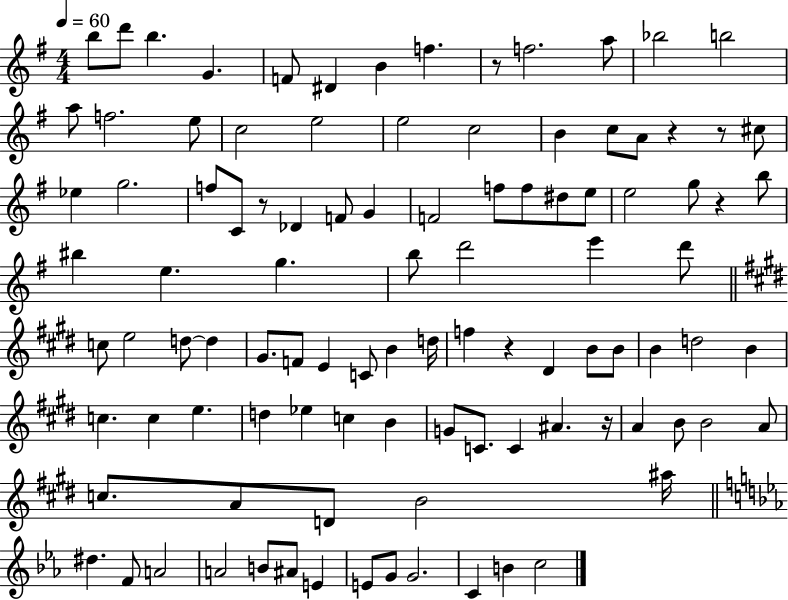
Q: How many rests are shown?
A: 7